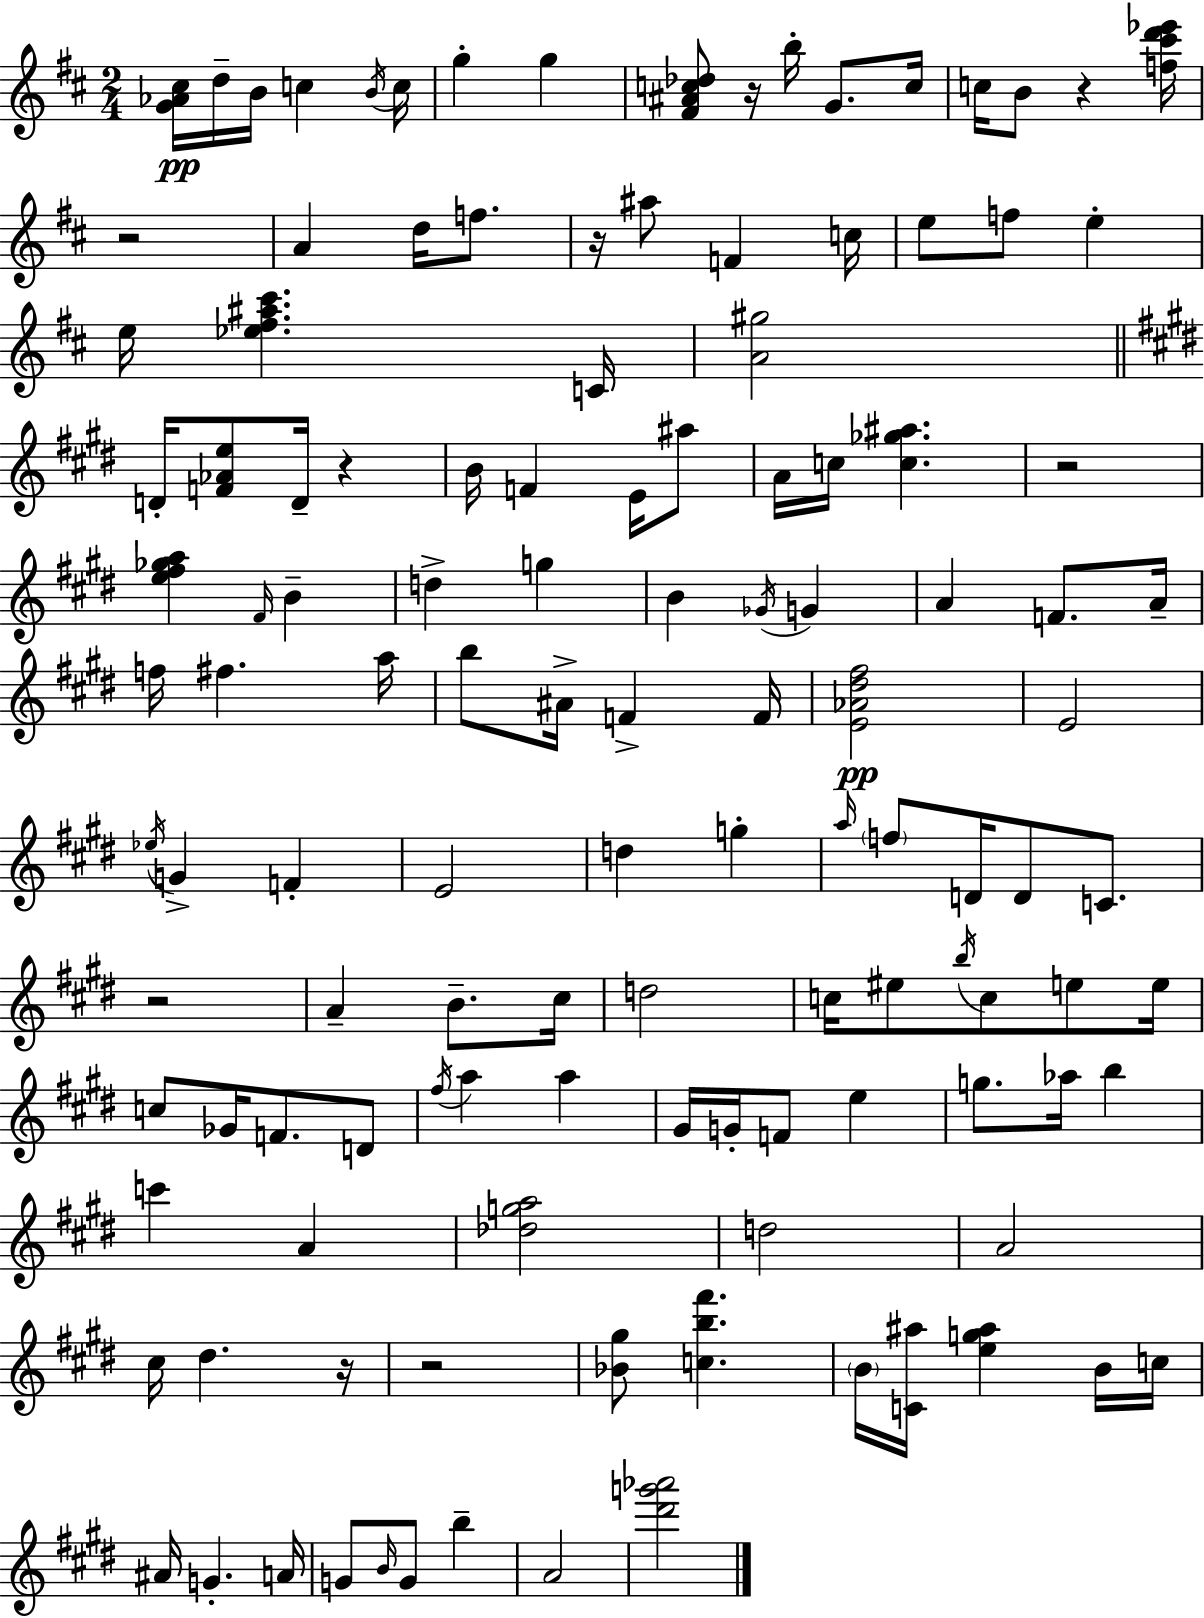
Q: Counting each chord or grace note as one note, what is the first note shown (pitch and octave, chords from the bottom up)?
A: [G4,Ab4,C#5]